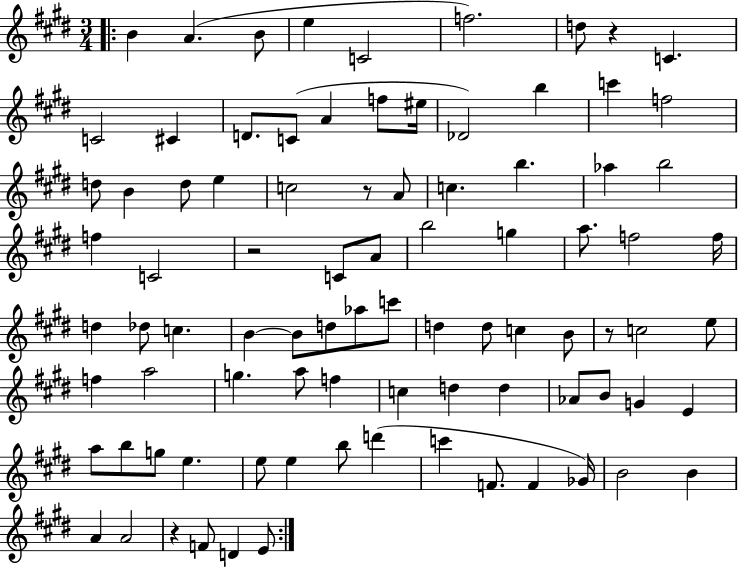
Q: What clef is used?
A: treble